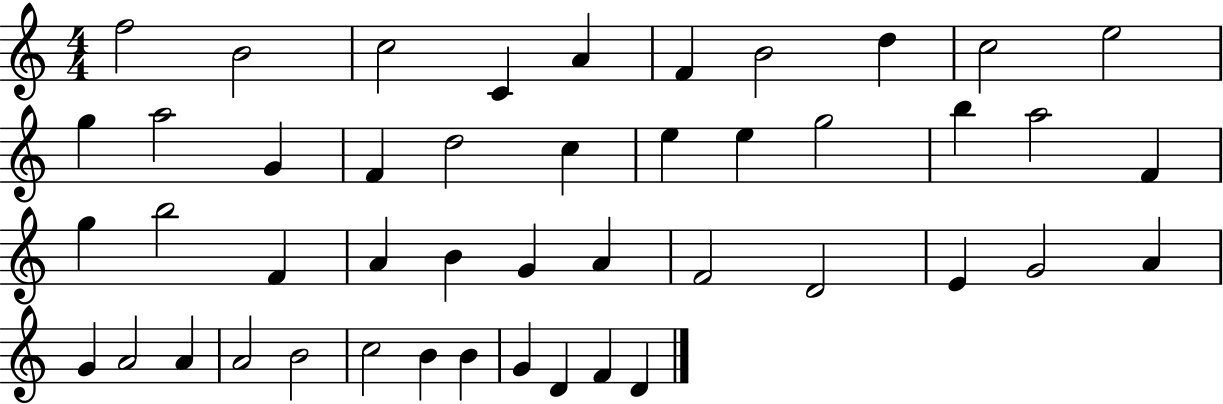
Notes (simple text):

F5/h B4/h C5/h C4/q A4/q F4/q B4/h D5/q C5/h E5/h G5/q A5/h G4/q F4/q D5/h C5/q E5/q E5/q G5/h B5/q A5/h F4/q G5/q B5/h F4/q A4/q B4/q G4/q A4/q F4/h D4/h E4/q G4/h A4/q G4/q A4/h A4/q A4/h B4/h C5/h B4/q B4/q G4/q D4/q F4/q D4/q